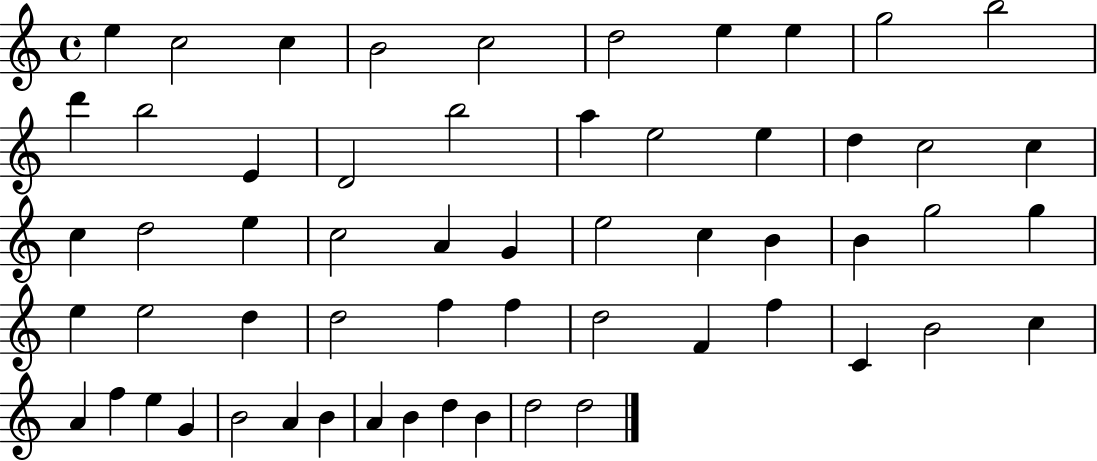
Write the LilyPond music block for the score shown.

{
  \clef treble
  \time 4/4
  \defaultTimeSignature
  \key c \major
  e''4 c''2 c''4 | b'2 c''2 | d''2 e''4 e''4 | g''2 b''2 | \break d'''4 b''2 e'4 | d'2 b''2 | a''4 e''2 e''4 | d''4 c''2 c''4 | \break c''4 d''2 e''4 | c''2 a'4 g'4 | e''2 c''4 b'4 | b'4 g''2 g''4 | \break e''4 e''2 d''4 | d''2 f''4 f''4 | d''2 f'4 f''4 | c'4 b'2 c''4 | \break a'4 f''4 e''4 g'4 | b'2 a'4 b'4 | a'4 b'4 d''4 b'4 | d''2 d''2 | \break \bar "|."
}